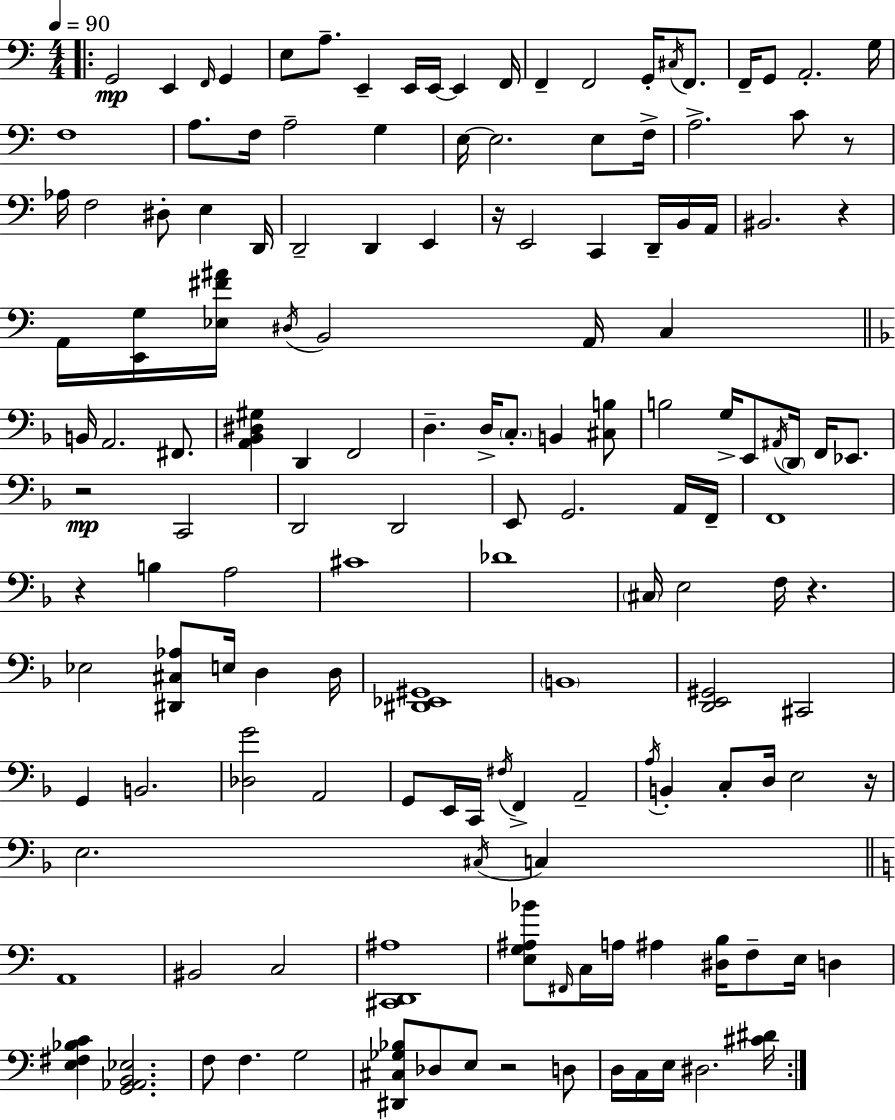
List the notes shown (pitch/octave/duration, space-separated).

G2/h E2/q {F2/s} G2/q E3/e A3/e. E2/q E2/s E2/s E2/q F2/s F2/q F2/h G2/s {C#3/s} F2/e. F2/s G2/e A2/h. G3/s F3/w A3/e. F3/s A3/h G3/q E3/s E3/h. E3/e F3/s A3/h. C4/e R/e Ab3/s F3/h D#3/e E3/q D2/s D2/h D2/q E2/q R/s E2/h C2/q D2/s B2/s A2/s B#2/h. R/q A2/s [E2,G3]/s [Eb3,F#4,A#4]/s {D#3/s} B2/h A2/s C3/q B2/s A2/h. F#2/e. [A2,Bb2,D#3,G#3]/q D2/q F2/h D3/q. D3/s C3/e. B2/q [C#3,B3]/e B3/h G3/s E2/e {A#2/s} D2/s F2/s Eb2/e. R/h C2/h D2/h D2/h E2/e G2/h. A2/s F2/s F2/w R/q B3/q A3/h C#4/w Db4/w C#3/s E3/h F3/s R/q. Eb3/h [D#2,C#3,Ab3]/e E3/s D3/q D3/s [D#2,Eb2,G#2]/w B2/w [D2,E2,G#2]/h C#2/h G2/q B2/h. [Db3,G4]/h A2/h G2/e E2/s C2/s {F#3/s} F2/q A2/h {A3/s} B2/q C3/e D3/s E3/h R/s E3/h. {C#3/s} C3/q A2/w B#2/h C3/h [C#2,D2,A#3]/w [E3,G3,A#3,Bb4]/e {F#2/s} C3/s A3/s A#3/q [D#3,B3]/s F3/e E3/s D3/q [E3,F#3,Bb3,C4]/q [G2,Ab2,B2,Eb3]/h. F3/e F3/q. G3/h [D#2,C#3,Gb3,Bb3]/e Db3/e E3/e R/h D3/e D3/s C3/s E3/s D#3/h. [C#4,D#4]/s